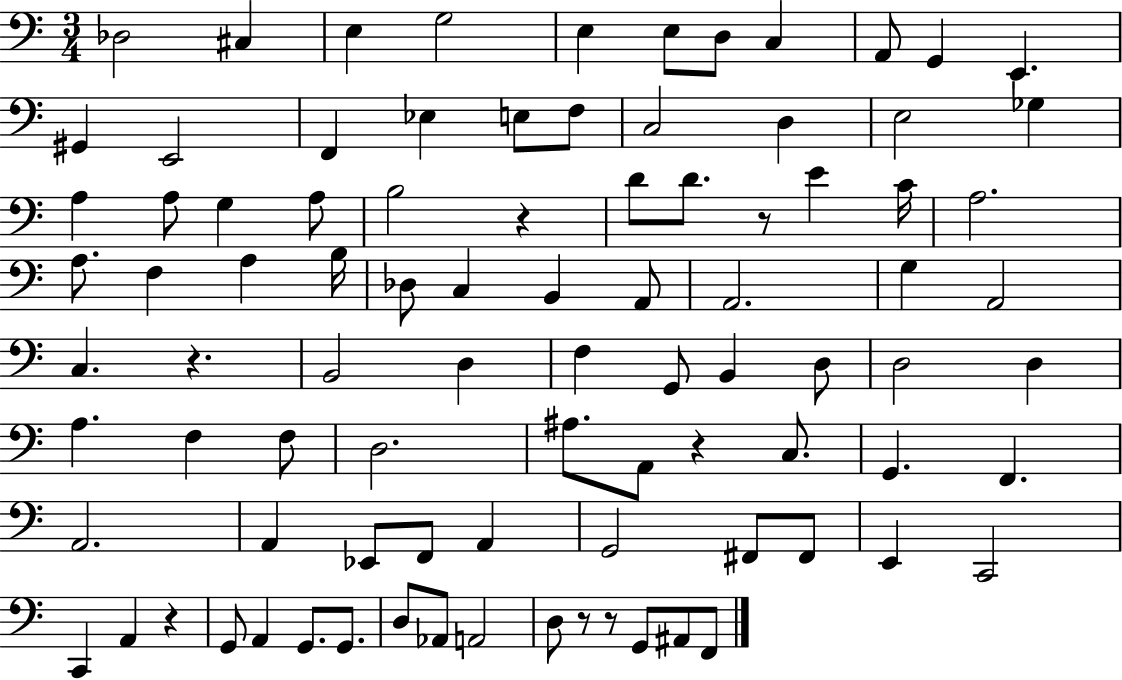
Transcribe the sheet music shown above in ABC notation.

X:1
T:
M:3/4
L:1/8
K:C clef=bass
_D,4 ^C,2 | E,2 G,4 | E,2 E, D, C,2 | A,, G,,2 E,,3 |
^G,,2 E,,4 | F,,2 _E,2 =E, F, | C,4 D,2 | E,4 _G,2 |
A,2 A, G,2 A, | B,4 z2 | D D3/2 z E2 C/2 | A,6 |
A,3/2 F,2 A,2 B,/2 | _D, C,2 B,,2 A,, | A,,6 | G,2 A,,4 |
C,3 z3 | B,,4 D,2 | F,2 G,, B,,2 D, | D,4 D,2 |
A,3 F,2 F, | D,6 | ^A,3/2 =A,, z2 C,3/2 | G,,3 F,,3 |
A,,6 | A,,2 _E,, F,, A,,2 | G,,4 ^F,, ^F,, | E,,2 C,,4 |
C,,2 A,,2 z2 | G,, A,,2 G,,3/2 G,,3/2 | D, _A,, =A,,4 | D, z z G,, ^A,, F,, |]